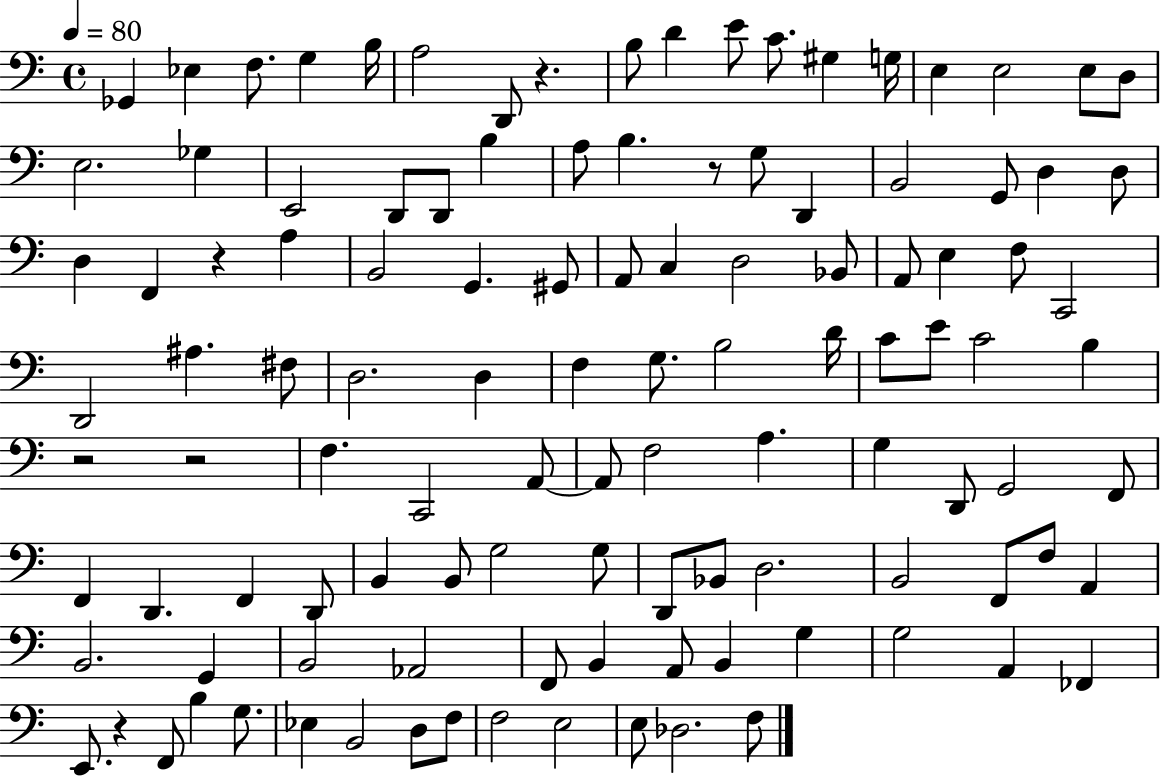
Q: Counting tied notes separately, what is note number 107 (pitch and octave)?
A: Db3